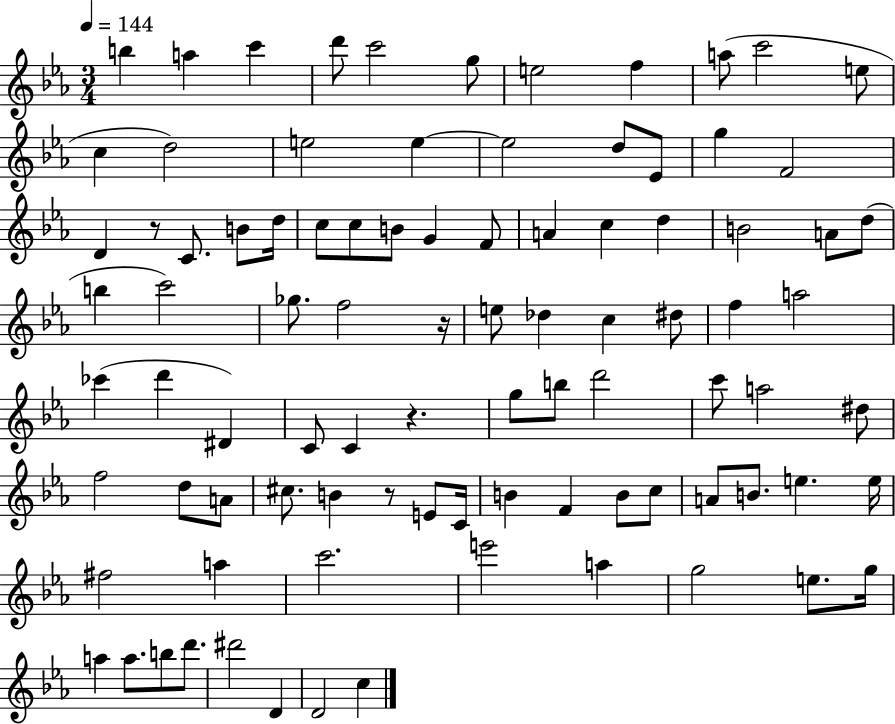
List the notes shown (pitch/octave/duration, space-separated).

B5/q A5/q C6/q D6/e C6/h G5/e E5/h F5/q A5/e C6/h E5/e C5/q D5/h E5/h E5/q E5/h D5/e Eb4/e G5/q F4/h D4/q R/e C4/e. B4/e D5/s C5/e C5/e B4/e G4/q F4/e A4/q C5/q D5/q B4/h A4/e D5/e B5/q C6/h Gb5/e. F5/h R/s E5/e Db5/q C5/q D#5/e F5/q A5/h Cb6/q D6/q D#4/q C4/e C4/q R/q. G5/e B5/e D6/h C6/e A5/h D#5/e F5/h D5/e A4/e C#5/e. B4/q R/e E4/e C4/s B4/q F4/q B4/e C5/e A4/e B4/e. E5/q. E5/s F#5/h A5/q C6/h. E6/h A5/q G5/h E5/e. G5/s A5/q A5/e. B5/e D6/e. D#6/h D4/q D4/h C5/q